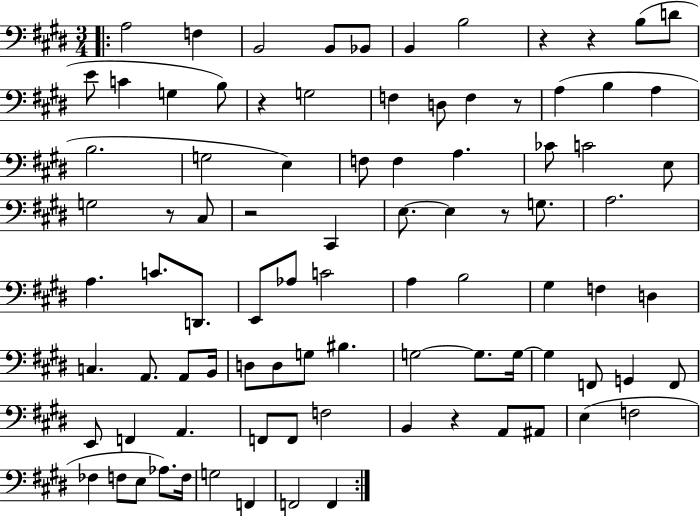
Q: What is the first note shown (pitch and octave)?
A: A3